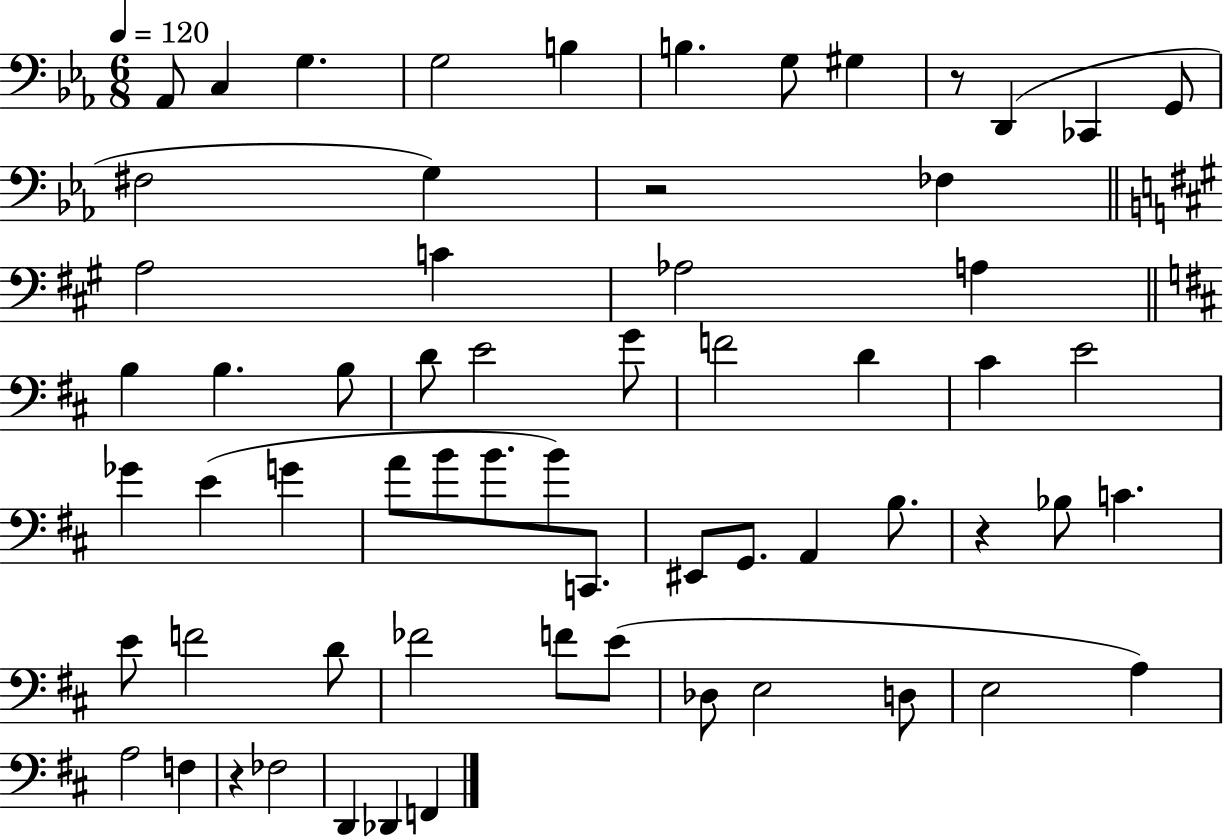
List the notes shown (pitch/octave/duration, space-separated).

Ab2/e C3/q G3/q. G3/h B3/q B3/q. G3/e G#3/q R/e D2/q Cb2/q G2/e F#3/h G3/q R/h Fb3/q A3/h C4/q Ab3/h A3/q B3/q B3/q. B3/e D4/e E4/h G4/e F4/h D4/q C#4/q E4/h Gb4/q E4/q G4/q A4/e B4/e B4/e. B4/e C2/e. E#2/e G2/e. A2/q B3/e. R/q Bb3/e C4/q. E4/e F4/h D4/e Fb4/h F4/e E4/e Db3/e E3/h D3/e E3/h A3/q A3/h F3/q R/q Fb3/h D2/q Db2/q F2/q